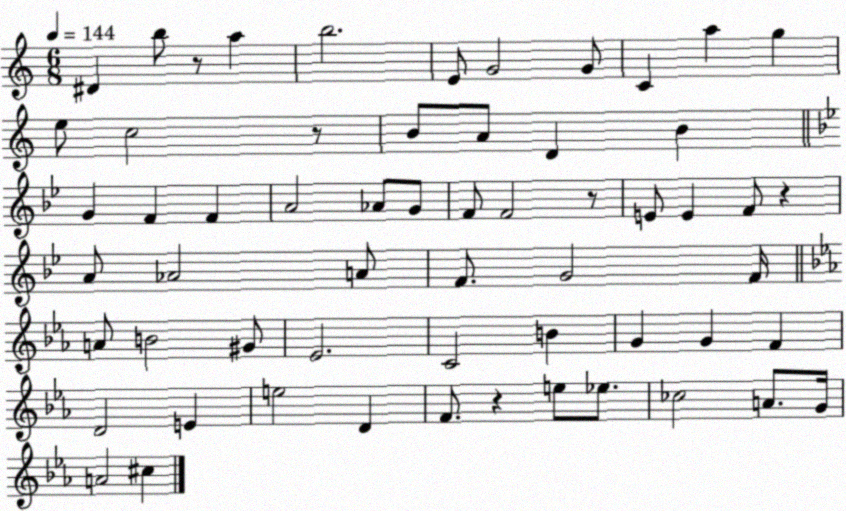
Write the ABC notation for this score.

X:1
T:
M:6/8
L:1/8
Q:1/4=144
K:C
^D2 b z a2 | b6 | E G4 G | C2 a2 g2 |
e c4 z | B A D2 B2 ||
K:Bb
G2 F2 F2 | A4 _A G | F F4 z | =E =E2 F z2 |
A _A4 =A | F3/2 G4 F/2 ||
K:Cm
=A =B4 ^G | E6 | C4 =B2 | G2 G2 F2 |
D4 =E2 | =e4 D2 | F3/2 z2 =e _e3/2 | _c4 =A3/2 G/2 |
=A4 ^c2 |]